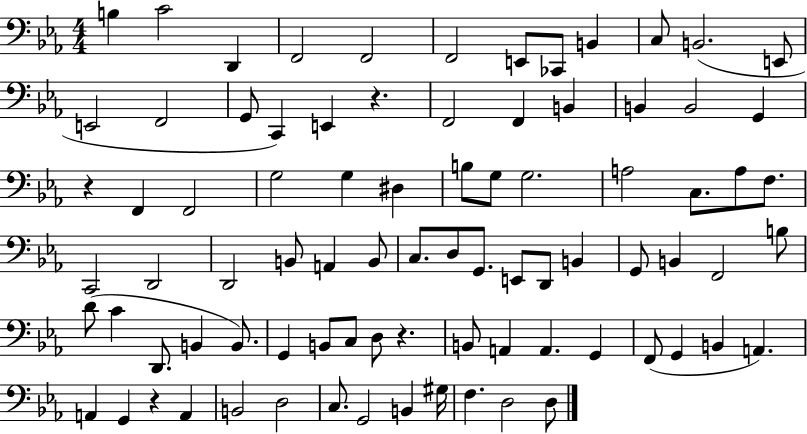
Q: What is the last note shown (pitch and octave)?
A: D3